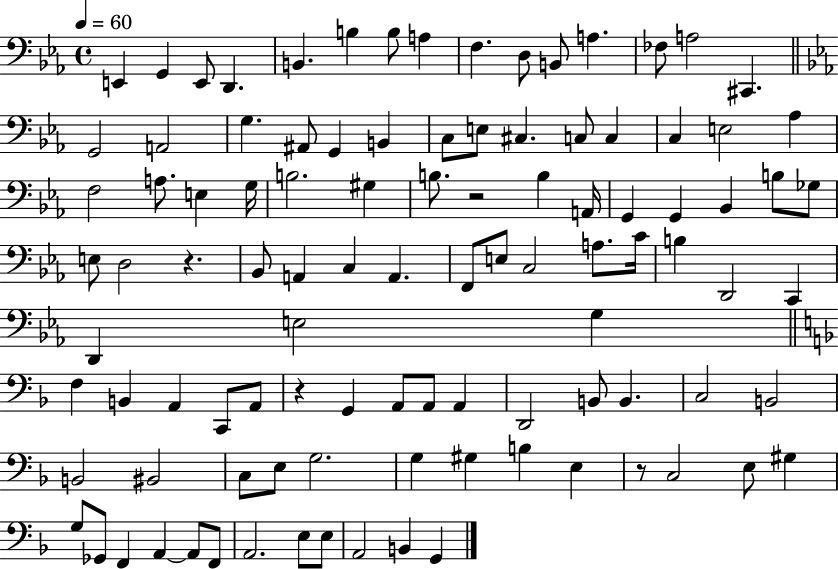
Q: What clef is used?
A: bass